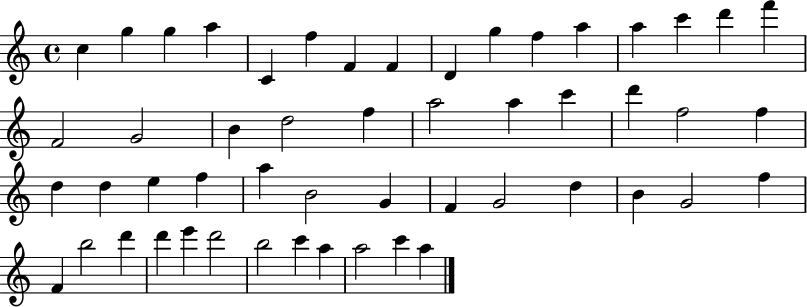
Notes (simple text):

C5/q G5/q G5/q A5/q C4/q F5/q F4/q F4/q D4/q G5/q F5/q A5/q A5/q C6/q D6/q F6/q F4/h G4/h B4/q D5/h F5/q A5/h A5/q C6/q D6/q F5/h F5/q D5/q D5/q E5/q F5/q A5/q B4/h G4/q F4/q G4/h D5/q B4/q G4/h F5/q F4/q B5/h D6/q D6/q E6/q D6/h B5/h C6/q A5/q A5/h C6/q A5/q